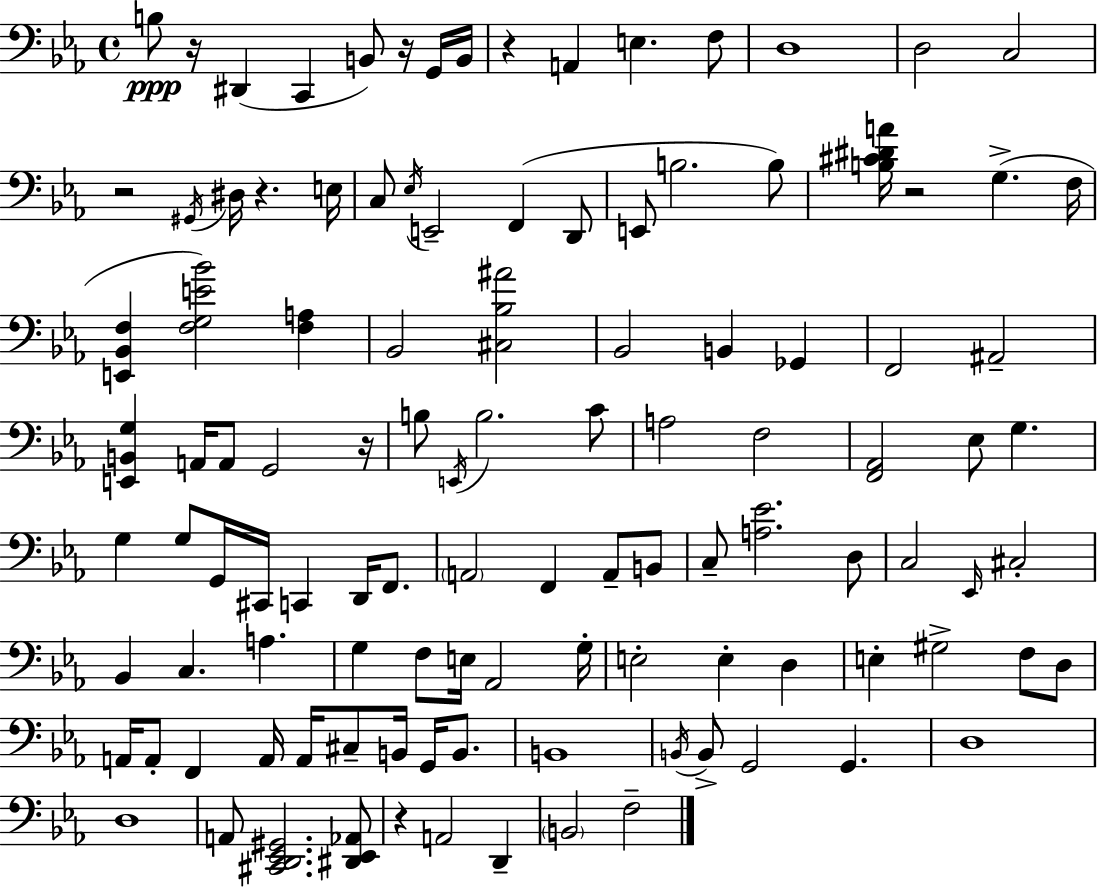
{
  \clef bass
  \time 4/4
  \defaultTimeSignature
  \key ees \major
  b8\ppp r16 dis,4( c,4 b,8) r16 g,16 b,16 | r4 a,4 e4. f8 | d1 | d2 c2 | \break r2 \acciaccatura { gis,16 } dis16 r4. e16 | c8 \acciaccatura { ees16 } e,2-- f,4( d,8 | e,8 b2. b8) | <b cis' dis' a'>16 r2 g4.->( f16 | \break <e, bes, f>4 <f g e' bes'>2) <f a>4 | bes,2 <cis bes ais'>2 | bes,2 b,4 ges,4 | f,2 ais,2-- | \break <e, b, g>4 a,16 a,8 g,2 r16 | b8 \acciaccatura { e,16 } b2. c'8 | a2 f2 | <f, aes,>2 ees8 g4. | \break g4 g8 g,16 cis,16 c,4 d,16 f,8. | \parenthesize a,2 f,4 a,8-- b,8 | c8-- <a ees'>2. d8 | c2 \grace { ees,16 } cis2-. | \break bes,4 c4. a4. | g4 f8 e16 aes,2 g16-. | e2-. e4-. d4 | e4-. gis2-> f8 d8 | \break a,16 a,8-. f,4 a,16 a,16 cis8-- b,16 g,16 b,8. | b,1 | \acciaccatura { b,16 } b,8-> g,2 g,4. | d1 | \break d1 | a,8 <cis, d, ees, gis,>2. <dis, ees, aes,>8 | r4 a,2 d,4-- | \parenthesize b,2 f2-- | \break \bar "|."
}